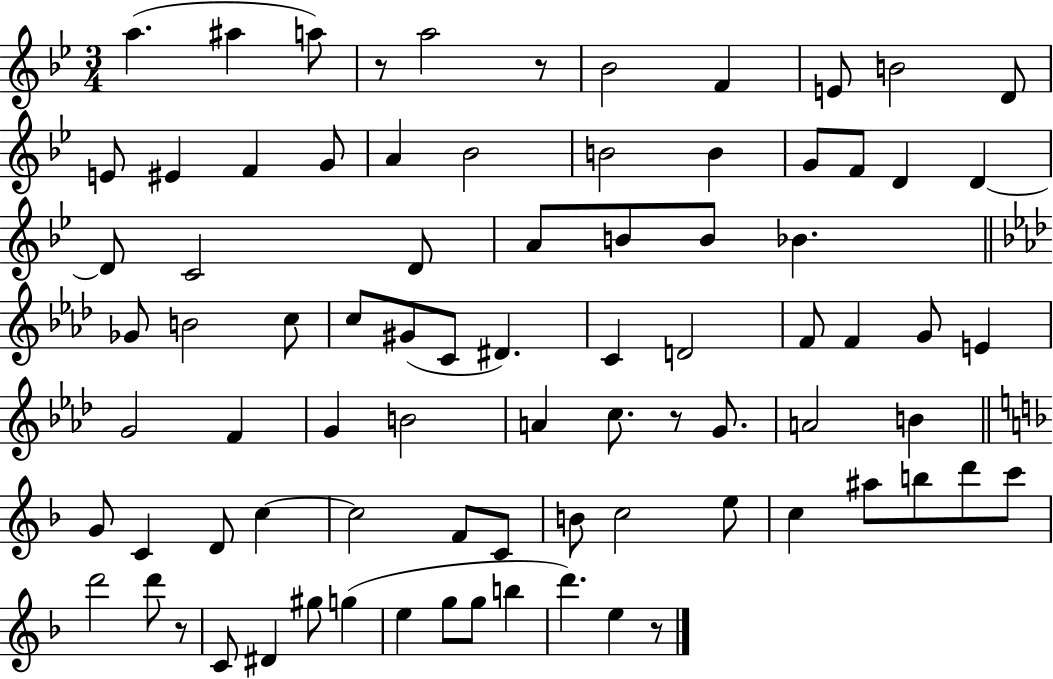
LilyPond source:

{
  \clef treble
  \numericTimeSignature
  \time 3/4
  \key bes \major
  a''4.( ais''4 a''8) | r8 a''2 r8 | bes'2 f'4 | e'8 b'2 d'8 | \break e'8 eis'4 f'4 g'8 | a'4 bes'2 | b'2 b'4 | g'8 f'8 d'4 d'4~ | \break d'8 c'2 d'8 | a'8 b'8 b'8 bes'4. | \bar "||" \break \key f \minor ges'8 b'2 c''8 | c''8 gis'8( c'8 dis'4.) | c'4 d'2 | f'8 f'4 g'8 e'4 | \break g'2 f'4 | g'4 b'2 | a'4 c''8. r8 g'8. | a'2 b'4 | \break \bar "||" \break \key d \minor g'8 c'4 d'8 c''4~ | c''2 f'8 c'8 | b'8 c''2 e''8 | c''4 ais''8 b''8 d'''8 c'''8 | \break d'''2 d'''8 r8 | c'8 dis'4 gis''8 g''4( | e''4 g''8 g''8 b''4 | d'''4.) e''4 r8 | \break \bar "|."
}